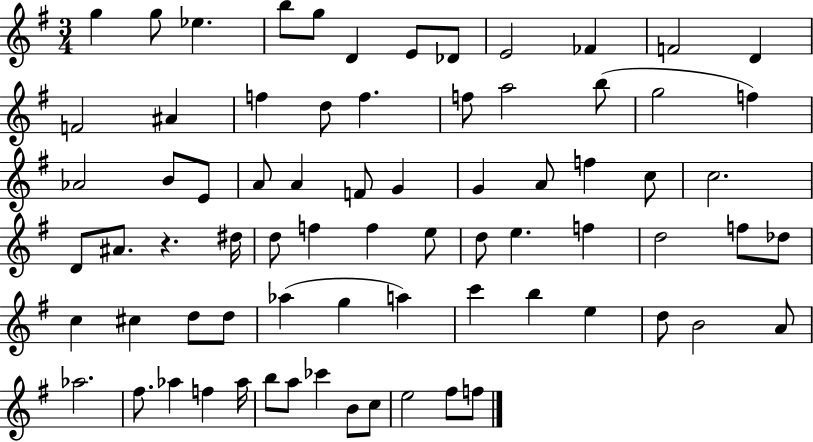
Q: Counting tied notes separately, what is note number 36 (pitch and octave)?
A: A#4